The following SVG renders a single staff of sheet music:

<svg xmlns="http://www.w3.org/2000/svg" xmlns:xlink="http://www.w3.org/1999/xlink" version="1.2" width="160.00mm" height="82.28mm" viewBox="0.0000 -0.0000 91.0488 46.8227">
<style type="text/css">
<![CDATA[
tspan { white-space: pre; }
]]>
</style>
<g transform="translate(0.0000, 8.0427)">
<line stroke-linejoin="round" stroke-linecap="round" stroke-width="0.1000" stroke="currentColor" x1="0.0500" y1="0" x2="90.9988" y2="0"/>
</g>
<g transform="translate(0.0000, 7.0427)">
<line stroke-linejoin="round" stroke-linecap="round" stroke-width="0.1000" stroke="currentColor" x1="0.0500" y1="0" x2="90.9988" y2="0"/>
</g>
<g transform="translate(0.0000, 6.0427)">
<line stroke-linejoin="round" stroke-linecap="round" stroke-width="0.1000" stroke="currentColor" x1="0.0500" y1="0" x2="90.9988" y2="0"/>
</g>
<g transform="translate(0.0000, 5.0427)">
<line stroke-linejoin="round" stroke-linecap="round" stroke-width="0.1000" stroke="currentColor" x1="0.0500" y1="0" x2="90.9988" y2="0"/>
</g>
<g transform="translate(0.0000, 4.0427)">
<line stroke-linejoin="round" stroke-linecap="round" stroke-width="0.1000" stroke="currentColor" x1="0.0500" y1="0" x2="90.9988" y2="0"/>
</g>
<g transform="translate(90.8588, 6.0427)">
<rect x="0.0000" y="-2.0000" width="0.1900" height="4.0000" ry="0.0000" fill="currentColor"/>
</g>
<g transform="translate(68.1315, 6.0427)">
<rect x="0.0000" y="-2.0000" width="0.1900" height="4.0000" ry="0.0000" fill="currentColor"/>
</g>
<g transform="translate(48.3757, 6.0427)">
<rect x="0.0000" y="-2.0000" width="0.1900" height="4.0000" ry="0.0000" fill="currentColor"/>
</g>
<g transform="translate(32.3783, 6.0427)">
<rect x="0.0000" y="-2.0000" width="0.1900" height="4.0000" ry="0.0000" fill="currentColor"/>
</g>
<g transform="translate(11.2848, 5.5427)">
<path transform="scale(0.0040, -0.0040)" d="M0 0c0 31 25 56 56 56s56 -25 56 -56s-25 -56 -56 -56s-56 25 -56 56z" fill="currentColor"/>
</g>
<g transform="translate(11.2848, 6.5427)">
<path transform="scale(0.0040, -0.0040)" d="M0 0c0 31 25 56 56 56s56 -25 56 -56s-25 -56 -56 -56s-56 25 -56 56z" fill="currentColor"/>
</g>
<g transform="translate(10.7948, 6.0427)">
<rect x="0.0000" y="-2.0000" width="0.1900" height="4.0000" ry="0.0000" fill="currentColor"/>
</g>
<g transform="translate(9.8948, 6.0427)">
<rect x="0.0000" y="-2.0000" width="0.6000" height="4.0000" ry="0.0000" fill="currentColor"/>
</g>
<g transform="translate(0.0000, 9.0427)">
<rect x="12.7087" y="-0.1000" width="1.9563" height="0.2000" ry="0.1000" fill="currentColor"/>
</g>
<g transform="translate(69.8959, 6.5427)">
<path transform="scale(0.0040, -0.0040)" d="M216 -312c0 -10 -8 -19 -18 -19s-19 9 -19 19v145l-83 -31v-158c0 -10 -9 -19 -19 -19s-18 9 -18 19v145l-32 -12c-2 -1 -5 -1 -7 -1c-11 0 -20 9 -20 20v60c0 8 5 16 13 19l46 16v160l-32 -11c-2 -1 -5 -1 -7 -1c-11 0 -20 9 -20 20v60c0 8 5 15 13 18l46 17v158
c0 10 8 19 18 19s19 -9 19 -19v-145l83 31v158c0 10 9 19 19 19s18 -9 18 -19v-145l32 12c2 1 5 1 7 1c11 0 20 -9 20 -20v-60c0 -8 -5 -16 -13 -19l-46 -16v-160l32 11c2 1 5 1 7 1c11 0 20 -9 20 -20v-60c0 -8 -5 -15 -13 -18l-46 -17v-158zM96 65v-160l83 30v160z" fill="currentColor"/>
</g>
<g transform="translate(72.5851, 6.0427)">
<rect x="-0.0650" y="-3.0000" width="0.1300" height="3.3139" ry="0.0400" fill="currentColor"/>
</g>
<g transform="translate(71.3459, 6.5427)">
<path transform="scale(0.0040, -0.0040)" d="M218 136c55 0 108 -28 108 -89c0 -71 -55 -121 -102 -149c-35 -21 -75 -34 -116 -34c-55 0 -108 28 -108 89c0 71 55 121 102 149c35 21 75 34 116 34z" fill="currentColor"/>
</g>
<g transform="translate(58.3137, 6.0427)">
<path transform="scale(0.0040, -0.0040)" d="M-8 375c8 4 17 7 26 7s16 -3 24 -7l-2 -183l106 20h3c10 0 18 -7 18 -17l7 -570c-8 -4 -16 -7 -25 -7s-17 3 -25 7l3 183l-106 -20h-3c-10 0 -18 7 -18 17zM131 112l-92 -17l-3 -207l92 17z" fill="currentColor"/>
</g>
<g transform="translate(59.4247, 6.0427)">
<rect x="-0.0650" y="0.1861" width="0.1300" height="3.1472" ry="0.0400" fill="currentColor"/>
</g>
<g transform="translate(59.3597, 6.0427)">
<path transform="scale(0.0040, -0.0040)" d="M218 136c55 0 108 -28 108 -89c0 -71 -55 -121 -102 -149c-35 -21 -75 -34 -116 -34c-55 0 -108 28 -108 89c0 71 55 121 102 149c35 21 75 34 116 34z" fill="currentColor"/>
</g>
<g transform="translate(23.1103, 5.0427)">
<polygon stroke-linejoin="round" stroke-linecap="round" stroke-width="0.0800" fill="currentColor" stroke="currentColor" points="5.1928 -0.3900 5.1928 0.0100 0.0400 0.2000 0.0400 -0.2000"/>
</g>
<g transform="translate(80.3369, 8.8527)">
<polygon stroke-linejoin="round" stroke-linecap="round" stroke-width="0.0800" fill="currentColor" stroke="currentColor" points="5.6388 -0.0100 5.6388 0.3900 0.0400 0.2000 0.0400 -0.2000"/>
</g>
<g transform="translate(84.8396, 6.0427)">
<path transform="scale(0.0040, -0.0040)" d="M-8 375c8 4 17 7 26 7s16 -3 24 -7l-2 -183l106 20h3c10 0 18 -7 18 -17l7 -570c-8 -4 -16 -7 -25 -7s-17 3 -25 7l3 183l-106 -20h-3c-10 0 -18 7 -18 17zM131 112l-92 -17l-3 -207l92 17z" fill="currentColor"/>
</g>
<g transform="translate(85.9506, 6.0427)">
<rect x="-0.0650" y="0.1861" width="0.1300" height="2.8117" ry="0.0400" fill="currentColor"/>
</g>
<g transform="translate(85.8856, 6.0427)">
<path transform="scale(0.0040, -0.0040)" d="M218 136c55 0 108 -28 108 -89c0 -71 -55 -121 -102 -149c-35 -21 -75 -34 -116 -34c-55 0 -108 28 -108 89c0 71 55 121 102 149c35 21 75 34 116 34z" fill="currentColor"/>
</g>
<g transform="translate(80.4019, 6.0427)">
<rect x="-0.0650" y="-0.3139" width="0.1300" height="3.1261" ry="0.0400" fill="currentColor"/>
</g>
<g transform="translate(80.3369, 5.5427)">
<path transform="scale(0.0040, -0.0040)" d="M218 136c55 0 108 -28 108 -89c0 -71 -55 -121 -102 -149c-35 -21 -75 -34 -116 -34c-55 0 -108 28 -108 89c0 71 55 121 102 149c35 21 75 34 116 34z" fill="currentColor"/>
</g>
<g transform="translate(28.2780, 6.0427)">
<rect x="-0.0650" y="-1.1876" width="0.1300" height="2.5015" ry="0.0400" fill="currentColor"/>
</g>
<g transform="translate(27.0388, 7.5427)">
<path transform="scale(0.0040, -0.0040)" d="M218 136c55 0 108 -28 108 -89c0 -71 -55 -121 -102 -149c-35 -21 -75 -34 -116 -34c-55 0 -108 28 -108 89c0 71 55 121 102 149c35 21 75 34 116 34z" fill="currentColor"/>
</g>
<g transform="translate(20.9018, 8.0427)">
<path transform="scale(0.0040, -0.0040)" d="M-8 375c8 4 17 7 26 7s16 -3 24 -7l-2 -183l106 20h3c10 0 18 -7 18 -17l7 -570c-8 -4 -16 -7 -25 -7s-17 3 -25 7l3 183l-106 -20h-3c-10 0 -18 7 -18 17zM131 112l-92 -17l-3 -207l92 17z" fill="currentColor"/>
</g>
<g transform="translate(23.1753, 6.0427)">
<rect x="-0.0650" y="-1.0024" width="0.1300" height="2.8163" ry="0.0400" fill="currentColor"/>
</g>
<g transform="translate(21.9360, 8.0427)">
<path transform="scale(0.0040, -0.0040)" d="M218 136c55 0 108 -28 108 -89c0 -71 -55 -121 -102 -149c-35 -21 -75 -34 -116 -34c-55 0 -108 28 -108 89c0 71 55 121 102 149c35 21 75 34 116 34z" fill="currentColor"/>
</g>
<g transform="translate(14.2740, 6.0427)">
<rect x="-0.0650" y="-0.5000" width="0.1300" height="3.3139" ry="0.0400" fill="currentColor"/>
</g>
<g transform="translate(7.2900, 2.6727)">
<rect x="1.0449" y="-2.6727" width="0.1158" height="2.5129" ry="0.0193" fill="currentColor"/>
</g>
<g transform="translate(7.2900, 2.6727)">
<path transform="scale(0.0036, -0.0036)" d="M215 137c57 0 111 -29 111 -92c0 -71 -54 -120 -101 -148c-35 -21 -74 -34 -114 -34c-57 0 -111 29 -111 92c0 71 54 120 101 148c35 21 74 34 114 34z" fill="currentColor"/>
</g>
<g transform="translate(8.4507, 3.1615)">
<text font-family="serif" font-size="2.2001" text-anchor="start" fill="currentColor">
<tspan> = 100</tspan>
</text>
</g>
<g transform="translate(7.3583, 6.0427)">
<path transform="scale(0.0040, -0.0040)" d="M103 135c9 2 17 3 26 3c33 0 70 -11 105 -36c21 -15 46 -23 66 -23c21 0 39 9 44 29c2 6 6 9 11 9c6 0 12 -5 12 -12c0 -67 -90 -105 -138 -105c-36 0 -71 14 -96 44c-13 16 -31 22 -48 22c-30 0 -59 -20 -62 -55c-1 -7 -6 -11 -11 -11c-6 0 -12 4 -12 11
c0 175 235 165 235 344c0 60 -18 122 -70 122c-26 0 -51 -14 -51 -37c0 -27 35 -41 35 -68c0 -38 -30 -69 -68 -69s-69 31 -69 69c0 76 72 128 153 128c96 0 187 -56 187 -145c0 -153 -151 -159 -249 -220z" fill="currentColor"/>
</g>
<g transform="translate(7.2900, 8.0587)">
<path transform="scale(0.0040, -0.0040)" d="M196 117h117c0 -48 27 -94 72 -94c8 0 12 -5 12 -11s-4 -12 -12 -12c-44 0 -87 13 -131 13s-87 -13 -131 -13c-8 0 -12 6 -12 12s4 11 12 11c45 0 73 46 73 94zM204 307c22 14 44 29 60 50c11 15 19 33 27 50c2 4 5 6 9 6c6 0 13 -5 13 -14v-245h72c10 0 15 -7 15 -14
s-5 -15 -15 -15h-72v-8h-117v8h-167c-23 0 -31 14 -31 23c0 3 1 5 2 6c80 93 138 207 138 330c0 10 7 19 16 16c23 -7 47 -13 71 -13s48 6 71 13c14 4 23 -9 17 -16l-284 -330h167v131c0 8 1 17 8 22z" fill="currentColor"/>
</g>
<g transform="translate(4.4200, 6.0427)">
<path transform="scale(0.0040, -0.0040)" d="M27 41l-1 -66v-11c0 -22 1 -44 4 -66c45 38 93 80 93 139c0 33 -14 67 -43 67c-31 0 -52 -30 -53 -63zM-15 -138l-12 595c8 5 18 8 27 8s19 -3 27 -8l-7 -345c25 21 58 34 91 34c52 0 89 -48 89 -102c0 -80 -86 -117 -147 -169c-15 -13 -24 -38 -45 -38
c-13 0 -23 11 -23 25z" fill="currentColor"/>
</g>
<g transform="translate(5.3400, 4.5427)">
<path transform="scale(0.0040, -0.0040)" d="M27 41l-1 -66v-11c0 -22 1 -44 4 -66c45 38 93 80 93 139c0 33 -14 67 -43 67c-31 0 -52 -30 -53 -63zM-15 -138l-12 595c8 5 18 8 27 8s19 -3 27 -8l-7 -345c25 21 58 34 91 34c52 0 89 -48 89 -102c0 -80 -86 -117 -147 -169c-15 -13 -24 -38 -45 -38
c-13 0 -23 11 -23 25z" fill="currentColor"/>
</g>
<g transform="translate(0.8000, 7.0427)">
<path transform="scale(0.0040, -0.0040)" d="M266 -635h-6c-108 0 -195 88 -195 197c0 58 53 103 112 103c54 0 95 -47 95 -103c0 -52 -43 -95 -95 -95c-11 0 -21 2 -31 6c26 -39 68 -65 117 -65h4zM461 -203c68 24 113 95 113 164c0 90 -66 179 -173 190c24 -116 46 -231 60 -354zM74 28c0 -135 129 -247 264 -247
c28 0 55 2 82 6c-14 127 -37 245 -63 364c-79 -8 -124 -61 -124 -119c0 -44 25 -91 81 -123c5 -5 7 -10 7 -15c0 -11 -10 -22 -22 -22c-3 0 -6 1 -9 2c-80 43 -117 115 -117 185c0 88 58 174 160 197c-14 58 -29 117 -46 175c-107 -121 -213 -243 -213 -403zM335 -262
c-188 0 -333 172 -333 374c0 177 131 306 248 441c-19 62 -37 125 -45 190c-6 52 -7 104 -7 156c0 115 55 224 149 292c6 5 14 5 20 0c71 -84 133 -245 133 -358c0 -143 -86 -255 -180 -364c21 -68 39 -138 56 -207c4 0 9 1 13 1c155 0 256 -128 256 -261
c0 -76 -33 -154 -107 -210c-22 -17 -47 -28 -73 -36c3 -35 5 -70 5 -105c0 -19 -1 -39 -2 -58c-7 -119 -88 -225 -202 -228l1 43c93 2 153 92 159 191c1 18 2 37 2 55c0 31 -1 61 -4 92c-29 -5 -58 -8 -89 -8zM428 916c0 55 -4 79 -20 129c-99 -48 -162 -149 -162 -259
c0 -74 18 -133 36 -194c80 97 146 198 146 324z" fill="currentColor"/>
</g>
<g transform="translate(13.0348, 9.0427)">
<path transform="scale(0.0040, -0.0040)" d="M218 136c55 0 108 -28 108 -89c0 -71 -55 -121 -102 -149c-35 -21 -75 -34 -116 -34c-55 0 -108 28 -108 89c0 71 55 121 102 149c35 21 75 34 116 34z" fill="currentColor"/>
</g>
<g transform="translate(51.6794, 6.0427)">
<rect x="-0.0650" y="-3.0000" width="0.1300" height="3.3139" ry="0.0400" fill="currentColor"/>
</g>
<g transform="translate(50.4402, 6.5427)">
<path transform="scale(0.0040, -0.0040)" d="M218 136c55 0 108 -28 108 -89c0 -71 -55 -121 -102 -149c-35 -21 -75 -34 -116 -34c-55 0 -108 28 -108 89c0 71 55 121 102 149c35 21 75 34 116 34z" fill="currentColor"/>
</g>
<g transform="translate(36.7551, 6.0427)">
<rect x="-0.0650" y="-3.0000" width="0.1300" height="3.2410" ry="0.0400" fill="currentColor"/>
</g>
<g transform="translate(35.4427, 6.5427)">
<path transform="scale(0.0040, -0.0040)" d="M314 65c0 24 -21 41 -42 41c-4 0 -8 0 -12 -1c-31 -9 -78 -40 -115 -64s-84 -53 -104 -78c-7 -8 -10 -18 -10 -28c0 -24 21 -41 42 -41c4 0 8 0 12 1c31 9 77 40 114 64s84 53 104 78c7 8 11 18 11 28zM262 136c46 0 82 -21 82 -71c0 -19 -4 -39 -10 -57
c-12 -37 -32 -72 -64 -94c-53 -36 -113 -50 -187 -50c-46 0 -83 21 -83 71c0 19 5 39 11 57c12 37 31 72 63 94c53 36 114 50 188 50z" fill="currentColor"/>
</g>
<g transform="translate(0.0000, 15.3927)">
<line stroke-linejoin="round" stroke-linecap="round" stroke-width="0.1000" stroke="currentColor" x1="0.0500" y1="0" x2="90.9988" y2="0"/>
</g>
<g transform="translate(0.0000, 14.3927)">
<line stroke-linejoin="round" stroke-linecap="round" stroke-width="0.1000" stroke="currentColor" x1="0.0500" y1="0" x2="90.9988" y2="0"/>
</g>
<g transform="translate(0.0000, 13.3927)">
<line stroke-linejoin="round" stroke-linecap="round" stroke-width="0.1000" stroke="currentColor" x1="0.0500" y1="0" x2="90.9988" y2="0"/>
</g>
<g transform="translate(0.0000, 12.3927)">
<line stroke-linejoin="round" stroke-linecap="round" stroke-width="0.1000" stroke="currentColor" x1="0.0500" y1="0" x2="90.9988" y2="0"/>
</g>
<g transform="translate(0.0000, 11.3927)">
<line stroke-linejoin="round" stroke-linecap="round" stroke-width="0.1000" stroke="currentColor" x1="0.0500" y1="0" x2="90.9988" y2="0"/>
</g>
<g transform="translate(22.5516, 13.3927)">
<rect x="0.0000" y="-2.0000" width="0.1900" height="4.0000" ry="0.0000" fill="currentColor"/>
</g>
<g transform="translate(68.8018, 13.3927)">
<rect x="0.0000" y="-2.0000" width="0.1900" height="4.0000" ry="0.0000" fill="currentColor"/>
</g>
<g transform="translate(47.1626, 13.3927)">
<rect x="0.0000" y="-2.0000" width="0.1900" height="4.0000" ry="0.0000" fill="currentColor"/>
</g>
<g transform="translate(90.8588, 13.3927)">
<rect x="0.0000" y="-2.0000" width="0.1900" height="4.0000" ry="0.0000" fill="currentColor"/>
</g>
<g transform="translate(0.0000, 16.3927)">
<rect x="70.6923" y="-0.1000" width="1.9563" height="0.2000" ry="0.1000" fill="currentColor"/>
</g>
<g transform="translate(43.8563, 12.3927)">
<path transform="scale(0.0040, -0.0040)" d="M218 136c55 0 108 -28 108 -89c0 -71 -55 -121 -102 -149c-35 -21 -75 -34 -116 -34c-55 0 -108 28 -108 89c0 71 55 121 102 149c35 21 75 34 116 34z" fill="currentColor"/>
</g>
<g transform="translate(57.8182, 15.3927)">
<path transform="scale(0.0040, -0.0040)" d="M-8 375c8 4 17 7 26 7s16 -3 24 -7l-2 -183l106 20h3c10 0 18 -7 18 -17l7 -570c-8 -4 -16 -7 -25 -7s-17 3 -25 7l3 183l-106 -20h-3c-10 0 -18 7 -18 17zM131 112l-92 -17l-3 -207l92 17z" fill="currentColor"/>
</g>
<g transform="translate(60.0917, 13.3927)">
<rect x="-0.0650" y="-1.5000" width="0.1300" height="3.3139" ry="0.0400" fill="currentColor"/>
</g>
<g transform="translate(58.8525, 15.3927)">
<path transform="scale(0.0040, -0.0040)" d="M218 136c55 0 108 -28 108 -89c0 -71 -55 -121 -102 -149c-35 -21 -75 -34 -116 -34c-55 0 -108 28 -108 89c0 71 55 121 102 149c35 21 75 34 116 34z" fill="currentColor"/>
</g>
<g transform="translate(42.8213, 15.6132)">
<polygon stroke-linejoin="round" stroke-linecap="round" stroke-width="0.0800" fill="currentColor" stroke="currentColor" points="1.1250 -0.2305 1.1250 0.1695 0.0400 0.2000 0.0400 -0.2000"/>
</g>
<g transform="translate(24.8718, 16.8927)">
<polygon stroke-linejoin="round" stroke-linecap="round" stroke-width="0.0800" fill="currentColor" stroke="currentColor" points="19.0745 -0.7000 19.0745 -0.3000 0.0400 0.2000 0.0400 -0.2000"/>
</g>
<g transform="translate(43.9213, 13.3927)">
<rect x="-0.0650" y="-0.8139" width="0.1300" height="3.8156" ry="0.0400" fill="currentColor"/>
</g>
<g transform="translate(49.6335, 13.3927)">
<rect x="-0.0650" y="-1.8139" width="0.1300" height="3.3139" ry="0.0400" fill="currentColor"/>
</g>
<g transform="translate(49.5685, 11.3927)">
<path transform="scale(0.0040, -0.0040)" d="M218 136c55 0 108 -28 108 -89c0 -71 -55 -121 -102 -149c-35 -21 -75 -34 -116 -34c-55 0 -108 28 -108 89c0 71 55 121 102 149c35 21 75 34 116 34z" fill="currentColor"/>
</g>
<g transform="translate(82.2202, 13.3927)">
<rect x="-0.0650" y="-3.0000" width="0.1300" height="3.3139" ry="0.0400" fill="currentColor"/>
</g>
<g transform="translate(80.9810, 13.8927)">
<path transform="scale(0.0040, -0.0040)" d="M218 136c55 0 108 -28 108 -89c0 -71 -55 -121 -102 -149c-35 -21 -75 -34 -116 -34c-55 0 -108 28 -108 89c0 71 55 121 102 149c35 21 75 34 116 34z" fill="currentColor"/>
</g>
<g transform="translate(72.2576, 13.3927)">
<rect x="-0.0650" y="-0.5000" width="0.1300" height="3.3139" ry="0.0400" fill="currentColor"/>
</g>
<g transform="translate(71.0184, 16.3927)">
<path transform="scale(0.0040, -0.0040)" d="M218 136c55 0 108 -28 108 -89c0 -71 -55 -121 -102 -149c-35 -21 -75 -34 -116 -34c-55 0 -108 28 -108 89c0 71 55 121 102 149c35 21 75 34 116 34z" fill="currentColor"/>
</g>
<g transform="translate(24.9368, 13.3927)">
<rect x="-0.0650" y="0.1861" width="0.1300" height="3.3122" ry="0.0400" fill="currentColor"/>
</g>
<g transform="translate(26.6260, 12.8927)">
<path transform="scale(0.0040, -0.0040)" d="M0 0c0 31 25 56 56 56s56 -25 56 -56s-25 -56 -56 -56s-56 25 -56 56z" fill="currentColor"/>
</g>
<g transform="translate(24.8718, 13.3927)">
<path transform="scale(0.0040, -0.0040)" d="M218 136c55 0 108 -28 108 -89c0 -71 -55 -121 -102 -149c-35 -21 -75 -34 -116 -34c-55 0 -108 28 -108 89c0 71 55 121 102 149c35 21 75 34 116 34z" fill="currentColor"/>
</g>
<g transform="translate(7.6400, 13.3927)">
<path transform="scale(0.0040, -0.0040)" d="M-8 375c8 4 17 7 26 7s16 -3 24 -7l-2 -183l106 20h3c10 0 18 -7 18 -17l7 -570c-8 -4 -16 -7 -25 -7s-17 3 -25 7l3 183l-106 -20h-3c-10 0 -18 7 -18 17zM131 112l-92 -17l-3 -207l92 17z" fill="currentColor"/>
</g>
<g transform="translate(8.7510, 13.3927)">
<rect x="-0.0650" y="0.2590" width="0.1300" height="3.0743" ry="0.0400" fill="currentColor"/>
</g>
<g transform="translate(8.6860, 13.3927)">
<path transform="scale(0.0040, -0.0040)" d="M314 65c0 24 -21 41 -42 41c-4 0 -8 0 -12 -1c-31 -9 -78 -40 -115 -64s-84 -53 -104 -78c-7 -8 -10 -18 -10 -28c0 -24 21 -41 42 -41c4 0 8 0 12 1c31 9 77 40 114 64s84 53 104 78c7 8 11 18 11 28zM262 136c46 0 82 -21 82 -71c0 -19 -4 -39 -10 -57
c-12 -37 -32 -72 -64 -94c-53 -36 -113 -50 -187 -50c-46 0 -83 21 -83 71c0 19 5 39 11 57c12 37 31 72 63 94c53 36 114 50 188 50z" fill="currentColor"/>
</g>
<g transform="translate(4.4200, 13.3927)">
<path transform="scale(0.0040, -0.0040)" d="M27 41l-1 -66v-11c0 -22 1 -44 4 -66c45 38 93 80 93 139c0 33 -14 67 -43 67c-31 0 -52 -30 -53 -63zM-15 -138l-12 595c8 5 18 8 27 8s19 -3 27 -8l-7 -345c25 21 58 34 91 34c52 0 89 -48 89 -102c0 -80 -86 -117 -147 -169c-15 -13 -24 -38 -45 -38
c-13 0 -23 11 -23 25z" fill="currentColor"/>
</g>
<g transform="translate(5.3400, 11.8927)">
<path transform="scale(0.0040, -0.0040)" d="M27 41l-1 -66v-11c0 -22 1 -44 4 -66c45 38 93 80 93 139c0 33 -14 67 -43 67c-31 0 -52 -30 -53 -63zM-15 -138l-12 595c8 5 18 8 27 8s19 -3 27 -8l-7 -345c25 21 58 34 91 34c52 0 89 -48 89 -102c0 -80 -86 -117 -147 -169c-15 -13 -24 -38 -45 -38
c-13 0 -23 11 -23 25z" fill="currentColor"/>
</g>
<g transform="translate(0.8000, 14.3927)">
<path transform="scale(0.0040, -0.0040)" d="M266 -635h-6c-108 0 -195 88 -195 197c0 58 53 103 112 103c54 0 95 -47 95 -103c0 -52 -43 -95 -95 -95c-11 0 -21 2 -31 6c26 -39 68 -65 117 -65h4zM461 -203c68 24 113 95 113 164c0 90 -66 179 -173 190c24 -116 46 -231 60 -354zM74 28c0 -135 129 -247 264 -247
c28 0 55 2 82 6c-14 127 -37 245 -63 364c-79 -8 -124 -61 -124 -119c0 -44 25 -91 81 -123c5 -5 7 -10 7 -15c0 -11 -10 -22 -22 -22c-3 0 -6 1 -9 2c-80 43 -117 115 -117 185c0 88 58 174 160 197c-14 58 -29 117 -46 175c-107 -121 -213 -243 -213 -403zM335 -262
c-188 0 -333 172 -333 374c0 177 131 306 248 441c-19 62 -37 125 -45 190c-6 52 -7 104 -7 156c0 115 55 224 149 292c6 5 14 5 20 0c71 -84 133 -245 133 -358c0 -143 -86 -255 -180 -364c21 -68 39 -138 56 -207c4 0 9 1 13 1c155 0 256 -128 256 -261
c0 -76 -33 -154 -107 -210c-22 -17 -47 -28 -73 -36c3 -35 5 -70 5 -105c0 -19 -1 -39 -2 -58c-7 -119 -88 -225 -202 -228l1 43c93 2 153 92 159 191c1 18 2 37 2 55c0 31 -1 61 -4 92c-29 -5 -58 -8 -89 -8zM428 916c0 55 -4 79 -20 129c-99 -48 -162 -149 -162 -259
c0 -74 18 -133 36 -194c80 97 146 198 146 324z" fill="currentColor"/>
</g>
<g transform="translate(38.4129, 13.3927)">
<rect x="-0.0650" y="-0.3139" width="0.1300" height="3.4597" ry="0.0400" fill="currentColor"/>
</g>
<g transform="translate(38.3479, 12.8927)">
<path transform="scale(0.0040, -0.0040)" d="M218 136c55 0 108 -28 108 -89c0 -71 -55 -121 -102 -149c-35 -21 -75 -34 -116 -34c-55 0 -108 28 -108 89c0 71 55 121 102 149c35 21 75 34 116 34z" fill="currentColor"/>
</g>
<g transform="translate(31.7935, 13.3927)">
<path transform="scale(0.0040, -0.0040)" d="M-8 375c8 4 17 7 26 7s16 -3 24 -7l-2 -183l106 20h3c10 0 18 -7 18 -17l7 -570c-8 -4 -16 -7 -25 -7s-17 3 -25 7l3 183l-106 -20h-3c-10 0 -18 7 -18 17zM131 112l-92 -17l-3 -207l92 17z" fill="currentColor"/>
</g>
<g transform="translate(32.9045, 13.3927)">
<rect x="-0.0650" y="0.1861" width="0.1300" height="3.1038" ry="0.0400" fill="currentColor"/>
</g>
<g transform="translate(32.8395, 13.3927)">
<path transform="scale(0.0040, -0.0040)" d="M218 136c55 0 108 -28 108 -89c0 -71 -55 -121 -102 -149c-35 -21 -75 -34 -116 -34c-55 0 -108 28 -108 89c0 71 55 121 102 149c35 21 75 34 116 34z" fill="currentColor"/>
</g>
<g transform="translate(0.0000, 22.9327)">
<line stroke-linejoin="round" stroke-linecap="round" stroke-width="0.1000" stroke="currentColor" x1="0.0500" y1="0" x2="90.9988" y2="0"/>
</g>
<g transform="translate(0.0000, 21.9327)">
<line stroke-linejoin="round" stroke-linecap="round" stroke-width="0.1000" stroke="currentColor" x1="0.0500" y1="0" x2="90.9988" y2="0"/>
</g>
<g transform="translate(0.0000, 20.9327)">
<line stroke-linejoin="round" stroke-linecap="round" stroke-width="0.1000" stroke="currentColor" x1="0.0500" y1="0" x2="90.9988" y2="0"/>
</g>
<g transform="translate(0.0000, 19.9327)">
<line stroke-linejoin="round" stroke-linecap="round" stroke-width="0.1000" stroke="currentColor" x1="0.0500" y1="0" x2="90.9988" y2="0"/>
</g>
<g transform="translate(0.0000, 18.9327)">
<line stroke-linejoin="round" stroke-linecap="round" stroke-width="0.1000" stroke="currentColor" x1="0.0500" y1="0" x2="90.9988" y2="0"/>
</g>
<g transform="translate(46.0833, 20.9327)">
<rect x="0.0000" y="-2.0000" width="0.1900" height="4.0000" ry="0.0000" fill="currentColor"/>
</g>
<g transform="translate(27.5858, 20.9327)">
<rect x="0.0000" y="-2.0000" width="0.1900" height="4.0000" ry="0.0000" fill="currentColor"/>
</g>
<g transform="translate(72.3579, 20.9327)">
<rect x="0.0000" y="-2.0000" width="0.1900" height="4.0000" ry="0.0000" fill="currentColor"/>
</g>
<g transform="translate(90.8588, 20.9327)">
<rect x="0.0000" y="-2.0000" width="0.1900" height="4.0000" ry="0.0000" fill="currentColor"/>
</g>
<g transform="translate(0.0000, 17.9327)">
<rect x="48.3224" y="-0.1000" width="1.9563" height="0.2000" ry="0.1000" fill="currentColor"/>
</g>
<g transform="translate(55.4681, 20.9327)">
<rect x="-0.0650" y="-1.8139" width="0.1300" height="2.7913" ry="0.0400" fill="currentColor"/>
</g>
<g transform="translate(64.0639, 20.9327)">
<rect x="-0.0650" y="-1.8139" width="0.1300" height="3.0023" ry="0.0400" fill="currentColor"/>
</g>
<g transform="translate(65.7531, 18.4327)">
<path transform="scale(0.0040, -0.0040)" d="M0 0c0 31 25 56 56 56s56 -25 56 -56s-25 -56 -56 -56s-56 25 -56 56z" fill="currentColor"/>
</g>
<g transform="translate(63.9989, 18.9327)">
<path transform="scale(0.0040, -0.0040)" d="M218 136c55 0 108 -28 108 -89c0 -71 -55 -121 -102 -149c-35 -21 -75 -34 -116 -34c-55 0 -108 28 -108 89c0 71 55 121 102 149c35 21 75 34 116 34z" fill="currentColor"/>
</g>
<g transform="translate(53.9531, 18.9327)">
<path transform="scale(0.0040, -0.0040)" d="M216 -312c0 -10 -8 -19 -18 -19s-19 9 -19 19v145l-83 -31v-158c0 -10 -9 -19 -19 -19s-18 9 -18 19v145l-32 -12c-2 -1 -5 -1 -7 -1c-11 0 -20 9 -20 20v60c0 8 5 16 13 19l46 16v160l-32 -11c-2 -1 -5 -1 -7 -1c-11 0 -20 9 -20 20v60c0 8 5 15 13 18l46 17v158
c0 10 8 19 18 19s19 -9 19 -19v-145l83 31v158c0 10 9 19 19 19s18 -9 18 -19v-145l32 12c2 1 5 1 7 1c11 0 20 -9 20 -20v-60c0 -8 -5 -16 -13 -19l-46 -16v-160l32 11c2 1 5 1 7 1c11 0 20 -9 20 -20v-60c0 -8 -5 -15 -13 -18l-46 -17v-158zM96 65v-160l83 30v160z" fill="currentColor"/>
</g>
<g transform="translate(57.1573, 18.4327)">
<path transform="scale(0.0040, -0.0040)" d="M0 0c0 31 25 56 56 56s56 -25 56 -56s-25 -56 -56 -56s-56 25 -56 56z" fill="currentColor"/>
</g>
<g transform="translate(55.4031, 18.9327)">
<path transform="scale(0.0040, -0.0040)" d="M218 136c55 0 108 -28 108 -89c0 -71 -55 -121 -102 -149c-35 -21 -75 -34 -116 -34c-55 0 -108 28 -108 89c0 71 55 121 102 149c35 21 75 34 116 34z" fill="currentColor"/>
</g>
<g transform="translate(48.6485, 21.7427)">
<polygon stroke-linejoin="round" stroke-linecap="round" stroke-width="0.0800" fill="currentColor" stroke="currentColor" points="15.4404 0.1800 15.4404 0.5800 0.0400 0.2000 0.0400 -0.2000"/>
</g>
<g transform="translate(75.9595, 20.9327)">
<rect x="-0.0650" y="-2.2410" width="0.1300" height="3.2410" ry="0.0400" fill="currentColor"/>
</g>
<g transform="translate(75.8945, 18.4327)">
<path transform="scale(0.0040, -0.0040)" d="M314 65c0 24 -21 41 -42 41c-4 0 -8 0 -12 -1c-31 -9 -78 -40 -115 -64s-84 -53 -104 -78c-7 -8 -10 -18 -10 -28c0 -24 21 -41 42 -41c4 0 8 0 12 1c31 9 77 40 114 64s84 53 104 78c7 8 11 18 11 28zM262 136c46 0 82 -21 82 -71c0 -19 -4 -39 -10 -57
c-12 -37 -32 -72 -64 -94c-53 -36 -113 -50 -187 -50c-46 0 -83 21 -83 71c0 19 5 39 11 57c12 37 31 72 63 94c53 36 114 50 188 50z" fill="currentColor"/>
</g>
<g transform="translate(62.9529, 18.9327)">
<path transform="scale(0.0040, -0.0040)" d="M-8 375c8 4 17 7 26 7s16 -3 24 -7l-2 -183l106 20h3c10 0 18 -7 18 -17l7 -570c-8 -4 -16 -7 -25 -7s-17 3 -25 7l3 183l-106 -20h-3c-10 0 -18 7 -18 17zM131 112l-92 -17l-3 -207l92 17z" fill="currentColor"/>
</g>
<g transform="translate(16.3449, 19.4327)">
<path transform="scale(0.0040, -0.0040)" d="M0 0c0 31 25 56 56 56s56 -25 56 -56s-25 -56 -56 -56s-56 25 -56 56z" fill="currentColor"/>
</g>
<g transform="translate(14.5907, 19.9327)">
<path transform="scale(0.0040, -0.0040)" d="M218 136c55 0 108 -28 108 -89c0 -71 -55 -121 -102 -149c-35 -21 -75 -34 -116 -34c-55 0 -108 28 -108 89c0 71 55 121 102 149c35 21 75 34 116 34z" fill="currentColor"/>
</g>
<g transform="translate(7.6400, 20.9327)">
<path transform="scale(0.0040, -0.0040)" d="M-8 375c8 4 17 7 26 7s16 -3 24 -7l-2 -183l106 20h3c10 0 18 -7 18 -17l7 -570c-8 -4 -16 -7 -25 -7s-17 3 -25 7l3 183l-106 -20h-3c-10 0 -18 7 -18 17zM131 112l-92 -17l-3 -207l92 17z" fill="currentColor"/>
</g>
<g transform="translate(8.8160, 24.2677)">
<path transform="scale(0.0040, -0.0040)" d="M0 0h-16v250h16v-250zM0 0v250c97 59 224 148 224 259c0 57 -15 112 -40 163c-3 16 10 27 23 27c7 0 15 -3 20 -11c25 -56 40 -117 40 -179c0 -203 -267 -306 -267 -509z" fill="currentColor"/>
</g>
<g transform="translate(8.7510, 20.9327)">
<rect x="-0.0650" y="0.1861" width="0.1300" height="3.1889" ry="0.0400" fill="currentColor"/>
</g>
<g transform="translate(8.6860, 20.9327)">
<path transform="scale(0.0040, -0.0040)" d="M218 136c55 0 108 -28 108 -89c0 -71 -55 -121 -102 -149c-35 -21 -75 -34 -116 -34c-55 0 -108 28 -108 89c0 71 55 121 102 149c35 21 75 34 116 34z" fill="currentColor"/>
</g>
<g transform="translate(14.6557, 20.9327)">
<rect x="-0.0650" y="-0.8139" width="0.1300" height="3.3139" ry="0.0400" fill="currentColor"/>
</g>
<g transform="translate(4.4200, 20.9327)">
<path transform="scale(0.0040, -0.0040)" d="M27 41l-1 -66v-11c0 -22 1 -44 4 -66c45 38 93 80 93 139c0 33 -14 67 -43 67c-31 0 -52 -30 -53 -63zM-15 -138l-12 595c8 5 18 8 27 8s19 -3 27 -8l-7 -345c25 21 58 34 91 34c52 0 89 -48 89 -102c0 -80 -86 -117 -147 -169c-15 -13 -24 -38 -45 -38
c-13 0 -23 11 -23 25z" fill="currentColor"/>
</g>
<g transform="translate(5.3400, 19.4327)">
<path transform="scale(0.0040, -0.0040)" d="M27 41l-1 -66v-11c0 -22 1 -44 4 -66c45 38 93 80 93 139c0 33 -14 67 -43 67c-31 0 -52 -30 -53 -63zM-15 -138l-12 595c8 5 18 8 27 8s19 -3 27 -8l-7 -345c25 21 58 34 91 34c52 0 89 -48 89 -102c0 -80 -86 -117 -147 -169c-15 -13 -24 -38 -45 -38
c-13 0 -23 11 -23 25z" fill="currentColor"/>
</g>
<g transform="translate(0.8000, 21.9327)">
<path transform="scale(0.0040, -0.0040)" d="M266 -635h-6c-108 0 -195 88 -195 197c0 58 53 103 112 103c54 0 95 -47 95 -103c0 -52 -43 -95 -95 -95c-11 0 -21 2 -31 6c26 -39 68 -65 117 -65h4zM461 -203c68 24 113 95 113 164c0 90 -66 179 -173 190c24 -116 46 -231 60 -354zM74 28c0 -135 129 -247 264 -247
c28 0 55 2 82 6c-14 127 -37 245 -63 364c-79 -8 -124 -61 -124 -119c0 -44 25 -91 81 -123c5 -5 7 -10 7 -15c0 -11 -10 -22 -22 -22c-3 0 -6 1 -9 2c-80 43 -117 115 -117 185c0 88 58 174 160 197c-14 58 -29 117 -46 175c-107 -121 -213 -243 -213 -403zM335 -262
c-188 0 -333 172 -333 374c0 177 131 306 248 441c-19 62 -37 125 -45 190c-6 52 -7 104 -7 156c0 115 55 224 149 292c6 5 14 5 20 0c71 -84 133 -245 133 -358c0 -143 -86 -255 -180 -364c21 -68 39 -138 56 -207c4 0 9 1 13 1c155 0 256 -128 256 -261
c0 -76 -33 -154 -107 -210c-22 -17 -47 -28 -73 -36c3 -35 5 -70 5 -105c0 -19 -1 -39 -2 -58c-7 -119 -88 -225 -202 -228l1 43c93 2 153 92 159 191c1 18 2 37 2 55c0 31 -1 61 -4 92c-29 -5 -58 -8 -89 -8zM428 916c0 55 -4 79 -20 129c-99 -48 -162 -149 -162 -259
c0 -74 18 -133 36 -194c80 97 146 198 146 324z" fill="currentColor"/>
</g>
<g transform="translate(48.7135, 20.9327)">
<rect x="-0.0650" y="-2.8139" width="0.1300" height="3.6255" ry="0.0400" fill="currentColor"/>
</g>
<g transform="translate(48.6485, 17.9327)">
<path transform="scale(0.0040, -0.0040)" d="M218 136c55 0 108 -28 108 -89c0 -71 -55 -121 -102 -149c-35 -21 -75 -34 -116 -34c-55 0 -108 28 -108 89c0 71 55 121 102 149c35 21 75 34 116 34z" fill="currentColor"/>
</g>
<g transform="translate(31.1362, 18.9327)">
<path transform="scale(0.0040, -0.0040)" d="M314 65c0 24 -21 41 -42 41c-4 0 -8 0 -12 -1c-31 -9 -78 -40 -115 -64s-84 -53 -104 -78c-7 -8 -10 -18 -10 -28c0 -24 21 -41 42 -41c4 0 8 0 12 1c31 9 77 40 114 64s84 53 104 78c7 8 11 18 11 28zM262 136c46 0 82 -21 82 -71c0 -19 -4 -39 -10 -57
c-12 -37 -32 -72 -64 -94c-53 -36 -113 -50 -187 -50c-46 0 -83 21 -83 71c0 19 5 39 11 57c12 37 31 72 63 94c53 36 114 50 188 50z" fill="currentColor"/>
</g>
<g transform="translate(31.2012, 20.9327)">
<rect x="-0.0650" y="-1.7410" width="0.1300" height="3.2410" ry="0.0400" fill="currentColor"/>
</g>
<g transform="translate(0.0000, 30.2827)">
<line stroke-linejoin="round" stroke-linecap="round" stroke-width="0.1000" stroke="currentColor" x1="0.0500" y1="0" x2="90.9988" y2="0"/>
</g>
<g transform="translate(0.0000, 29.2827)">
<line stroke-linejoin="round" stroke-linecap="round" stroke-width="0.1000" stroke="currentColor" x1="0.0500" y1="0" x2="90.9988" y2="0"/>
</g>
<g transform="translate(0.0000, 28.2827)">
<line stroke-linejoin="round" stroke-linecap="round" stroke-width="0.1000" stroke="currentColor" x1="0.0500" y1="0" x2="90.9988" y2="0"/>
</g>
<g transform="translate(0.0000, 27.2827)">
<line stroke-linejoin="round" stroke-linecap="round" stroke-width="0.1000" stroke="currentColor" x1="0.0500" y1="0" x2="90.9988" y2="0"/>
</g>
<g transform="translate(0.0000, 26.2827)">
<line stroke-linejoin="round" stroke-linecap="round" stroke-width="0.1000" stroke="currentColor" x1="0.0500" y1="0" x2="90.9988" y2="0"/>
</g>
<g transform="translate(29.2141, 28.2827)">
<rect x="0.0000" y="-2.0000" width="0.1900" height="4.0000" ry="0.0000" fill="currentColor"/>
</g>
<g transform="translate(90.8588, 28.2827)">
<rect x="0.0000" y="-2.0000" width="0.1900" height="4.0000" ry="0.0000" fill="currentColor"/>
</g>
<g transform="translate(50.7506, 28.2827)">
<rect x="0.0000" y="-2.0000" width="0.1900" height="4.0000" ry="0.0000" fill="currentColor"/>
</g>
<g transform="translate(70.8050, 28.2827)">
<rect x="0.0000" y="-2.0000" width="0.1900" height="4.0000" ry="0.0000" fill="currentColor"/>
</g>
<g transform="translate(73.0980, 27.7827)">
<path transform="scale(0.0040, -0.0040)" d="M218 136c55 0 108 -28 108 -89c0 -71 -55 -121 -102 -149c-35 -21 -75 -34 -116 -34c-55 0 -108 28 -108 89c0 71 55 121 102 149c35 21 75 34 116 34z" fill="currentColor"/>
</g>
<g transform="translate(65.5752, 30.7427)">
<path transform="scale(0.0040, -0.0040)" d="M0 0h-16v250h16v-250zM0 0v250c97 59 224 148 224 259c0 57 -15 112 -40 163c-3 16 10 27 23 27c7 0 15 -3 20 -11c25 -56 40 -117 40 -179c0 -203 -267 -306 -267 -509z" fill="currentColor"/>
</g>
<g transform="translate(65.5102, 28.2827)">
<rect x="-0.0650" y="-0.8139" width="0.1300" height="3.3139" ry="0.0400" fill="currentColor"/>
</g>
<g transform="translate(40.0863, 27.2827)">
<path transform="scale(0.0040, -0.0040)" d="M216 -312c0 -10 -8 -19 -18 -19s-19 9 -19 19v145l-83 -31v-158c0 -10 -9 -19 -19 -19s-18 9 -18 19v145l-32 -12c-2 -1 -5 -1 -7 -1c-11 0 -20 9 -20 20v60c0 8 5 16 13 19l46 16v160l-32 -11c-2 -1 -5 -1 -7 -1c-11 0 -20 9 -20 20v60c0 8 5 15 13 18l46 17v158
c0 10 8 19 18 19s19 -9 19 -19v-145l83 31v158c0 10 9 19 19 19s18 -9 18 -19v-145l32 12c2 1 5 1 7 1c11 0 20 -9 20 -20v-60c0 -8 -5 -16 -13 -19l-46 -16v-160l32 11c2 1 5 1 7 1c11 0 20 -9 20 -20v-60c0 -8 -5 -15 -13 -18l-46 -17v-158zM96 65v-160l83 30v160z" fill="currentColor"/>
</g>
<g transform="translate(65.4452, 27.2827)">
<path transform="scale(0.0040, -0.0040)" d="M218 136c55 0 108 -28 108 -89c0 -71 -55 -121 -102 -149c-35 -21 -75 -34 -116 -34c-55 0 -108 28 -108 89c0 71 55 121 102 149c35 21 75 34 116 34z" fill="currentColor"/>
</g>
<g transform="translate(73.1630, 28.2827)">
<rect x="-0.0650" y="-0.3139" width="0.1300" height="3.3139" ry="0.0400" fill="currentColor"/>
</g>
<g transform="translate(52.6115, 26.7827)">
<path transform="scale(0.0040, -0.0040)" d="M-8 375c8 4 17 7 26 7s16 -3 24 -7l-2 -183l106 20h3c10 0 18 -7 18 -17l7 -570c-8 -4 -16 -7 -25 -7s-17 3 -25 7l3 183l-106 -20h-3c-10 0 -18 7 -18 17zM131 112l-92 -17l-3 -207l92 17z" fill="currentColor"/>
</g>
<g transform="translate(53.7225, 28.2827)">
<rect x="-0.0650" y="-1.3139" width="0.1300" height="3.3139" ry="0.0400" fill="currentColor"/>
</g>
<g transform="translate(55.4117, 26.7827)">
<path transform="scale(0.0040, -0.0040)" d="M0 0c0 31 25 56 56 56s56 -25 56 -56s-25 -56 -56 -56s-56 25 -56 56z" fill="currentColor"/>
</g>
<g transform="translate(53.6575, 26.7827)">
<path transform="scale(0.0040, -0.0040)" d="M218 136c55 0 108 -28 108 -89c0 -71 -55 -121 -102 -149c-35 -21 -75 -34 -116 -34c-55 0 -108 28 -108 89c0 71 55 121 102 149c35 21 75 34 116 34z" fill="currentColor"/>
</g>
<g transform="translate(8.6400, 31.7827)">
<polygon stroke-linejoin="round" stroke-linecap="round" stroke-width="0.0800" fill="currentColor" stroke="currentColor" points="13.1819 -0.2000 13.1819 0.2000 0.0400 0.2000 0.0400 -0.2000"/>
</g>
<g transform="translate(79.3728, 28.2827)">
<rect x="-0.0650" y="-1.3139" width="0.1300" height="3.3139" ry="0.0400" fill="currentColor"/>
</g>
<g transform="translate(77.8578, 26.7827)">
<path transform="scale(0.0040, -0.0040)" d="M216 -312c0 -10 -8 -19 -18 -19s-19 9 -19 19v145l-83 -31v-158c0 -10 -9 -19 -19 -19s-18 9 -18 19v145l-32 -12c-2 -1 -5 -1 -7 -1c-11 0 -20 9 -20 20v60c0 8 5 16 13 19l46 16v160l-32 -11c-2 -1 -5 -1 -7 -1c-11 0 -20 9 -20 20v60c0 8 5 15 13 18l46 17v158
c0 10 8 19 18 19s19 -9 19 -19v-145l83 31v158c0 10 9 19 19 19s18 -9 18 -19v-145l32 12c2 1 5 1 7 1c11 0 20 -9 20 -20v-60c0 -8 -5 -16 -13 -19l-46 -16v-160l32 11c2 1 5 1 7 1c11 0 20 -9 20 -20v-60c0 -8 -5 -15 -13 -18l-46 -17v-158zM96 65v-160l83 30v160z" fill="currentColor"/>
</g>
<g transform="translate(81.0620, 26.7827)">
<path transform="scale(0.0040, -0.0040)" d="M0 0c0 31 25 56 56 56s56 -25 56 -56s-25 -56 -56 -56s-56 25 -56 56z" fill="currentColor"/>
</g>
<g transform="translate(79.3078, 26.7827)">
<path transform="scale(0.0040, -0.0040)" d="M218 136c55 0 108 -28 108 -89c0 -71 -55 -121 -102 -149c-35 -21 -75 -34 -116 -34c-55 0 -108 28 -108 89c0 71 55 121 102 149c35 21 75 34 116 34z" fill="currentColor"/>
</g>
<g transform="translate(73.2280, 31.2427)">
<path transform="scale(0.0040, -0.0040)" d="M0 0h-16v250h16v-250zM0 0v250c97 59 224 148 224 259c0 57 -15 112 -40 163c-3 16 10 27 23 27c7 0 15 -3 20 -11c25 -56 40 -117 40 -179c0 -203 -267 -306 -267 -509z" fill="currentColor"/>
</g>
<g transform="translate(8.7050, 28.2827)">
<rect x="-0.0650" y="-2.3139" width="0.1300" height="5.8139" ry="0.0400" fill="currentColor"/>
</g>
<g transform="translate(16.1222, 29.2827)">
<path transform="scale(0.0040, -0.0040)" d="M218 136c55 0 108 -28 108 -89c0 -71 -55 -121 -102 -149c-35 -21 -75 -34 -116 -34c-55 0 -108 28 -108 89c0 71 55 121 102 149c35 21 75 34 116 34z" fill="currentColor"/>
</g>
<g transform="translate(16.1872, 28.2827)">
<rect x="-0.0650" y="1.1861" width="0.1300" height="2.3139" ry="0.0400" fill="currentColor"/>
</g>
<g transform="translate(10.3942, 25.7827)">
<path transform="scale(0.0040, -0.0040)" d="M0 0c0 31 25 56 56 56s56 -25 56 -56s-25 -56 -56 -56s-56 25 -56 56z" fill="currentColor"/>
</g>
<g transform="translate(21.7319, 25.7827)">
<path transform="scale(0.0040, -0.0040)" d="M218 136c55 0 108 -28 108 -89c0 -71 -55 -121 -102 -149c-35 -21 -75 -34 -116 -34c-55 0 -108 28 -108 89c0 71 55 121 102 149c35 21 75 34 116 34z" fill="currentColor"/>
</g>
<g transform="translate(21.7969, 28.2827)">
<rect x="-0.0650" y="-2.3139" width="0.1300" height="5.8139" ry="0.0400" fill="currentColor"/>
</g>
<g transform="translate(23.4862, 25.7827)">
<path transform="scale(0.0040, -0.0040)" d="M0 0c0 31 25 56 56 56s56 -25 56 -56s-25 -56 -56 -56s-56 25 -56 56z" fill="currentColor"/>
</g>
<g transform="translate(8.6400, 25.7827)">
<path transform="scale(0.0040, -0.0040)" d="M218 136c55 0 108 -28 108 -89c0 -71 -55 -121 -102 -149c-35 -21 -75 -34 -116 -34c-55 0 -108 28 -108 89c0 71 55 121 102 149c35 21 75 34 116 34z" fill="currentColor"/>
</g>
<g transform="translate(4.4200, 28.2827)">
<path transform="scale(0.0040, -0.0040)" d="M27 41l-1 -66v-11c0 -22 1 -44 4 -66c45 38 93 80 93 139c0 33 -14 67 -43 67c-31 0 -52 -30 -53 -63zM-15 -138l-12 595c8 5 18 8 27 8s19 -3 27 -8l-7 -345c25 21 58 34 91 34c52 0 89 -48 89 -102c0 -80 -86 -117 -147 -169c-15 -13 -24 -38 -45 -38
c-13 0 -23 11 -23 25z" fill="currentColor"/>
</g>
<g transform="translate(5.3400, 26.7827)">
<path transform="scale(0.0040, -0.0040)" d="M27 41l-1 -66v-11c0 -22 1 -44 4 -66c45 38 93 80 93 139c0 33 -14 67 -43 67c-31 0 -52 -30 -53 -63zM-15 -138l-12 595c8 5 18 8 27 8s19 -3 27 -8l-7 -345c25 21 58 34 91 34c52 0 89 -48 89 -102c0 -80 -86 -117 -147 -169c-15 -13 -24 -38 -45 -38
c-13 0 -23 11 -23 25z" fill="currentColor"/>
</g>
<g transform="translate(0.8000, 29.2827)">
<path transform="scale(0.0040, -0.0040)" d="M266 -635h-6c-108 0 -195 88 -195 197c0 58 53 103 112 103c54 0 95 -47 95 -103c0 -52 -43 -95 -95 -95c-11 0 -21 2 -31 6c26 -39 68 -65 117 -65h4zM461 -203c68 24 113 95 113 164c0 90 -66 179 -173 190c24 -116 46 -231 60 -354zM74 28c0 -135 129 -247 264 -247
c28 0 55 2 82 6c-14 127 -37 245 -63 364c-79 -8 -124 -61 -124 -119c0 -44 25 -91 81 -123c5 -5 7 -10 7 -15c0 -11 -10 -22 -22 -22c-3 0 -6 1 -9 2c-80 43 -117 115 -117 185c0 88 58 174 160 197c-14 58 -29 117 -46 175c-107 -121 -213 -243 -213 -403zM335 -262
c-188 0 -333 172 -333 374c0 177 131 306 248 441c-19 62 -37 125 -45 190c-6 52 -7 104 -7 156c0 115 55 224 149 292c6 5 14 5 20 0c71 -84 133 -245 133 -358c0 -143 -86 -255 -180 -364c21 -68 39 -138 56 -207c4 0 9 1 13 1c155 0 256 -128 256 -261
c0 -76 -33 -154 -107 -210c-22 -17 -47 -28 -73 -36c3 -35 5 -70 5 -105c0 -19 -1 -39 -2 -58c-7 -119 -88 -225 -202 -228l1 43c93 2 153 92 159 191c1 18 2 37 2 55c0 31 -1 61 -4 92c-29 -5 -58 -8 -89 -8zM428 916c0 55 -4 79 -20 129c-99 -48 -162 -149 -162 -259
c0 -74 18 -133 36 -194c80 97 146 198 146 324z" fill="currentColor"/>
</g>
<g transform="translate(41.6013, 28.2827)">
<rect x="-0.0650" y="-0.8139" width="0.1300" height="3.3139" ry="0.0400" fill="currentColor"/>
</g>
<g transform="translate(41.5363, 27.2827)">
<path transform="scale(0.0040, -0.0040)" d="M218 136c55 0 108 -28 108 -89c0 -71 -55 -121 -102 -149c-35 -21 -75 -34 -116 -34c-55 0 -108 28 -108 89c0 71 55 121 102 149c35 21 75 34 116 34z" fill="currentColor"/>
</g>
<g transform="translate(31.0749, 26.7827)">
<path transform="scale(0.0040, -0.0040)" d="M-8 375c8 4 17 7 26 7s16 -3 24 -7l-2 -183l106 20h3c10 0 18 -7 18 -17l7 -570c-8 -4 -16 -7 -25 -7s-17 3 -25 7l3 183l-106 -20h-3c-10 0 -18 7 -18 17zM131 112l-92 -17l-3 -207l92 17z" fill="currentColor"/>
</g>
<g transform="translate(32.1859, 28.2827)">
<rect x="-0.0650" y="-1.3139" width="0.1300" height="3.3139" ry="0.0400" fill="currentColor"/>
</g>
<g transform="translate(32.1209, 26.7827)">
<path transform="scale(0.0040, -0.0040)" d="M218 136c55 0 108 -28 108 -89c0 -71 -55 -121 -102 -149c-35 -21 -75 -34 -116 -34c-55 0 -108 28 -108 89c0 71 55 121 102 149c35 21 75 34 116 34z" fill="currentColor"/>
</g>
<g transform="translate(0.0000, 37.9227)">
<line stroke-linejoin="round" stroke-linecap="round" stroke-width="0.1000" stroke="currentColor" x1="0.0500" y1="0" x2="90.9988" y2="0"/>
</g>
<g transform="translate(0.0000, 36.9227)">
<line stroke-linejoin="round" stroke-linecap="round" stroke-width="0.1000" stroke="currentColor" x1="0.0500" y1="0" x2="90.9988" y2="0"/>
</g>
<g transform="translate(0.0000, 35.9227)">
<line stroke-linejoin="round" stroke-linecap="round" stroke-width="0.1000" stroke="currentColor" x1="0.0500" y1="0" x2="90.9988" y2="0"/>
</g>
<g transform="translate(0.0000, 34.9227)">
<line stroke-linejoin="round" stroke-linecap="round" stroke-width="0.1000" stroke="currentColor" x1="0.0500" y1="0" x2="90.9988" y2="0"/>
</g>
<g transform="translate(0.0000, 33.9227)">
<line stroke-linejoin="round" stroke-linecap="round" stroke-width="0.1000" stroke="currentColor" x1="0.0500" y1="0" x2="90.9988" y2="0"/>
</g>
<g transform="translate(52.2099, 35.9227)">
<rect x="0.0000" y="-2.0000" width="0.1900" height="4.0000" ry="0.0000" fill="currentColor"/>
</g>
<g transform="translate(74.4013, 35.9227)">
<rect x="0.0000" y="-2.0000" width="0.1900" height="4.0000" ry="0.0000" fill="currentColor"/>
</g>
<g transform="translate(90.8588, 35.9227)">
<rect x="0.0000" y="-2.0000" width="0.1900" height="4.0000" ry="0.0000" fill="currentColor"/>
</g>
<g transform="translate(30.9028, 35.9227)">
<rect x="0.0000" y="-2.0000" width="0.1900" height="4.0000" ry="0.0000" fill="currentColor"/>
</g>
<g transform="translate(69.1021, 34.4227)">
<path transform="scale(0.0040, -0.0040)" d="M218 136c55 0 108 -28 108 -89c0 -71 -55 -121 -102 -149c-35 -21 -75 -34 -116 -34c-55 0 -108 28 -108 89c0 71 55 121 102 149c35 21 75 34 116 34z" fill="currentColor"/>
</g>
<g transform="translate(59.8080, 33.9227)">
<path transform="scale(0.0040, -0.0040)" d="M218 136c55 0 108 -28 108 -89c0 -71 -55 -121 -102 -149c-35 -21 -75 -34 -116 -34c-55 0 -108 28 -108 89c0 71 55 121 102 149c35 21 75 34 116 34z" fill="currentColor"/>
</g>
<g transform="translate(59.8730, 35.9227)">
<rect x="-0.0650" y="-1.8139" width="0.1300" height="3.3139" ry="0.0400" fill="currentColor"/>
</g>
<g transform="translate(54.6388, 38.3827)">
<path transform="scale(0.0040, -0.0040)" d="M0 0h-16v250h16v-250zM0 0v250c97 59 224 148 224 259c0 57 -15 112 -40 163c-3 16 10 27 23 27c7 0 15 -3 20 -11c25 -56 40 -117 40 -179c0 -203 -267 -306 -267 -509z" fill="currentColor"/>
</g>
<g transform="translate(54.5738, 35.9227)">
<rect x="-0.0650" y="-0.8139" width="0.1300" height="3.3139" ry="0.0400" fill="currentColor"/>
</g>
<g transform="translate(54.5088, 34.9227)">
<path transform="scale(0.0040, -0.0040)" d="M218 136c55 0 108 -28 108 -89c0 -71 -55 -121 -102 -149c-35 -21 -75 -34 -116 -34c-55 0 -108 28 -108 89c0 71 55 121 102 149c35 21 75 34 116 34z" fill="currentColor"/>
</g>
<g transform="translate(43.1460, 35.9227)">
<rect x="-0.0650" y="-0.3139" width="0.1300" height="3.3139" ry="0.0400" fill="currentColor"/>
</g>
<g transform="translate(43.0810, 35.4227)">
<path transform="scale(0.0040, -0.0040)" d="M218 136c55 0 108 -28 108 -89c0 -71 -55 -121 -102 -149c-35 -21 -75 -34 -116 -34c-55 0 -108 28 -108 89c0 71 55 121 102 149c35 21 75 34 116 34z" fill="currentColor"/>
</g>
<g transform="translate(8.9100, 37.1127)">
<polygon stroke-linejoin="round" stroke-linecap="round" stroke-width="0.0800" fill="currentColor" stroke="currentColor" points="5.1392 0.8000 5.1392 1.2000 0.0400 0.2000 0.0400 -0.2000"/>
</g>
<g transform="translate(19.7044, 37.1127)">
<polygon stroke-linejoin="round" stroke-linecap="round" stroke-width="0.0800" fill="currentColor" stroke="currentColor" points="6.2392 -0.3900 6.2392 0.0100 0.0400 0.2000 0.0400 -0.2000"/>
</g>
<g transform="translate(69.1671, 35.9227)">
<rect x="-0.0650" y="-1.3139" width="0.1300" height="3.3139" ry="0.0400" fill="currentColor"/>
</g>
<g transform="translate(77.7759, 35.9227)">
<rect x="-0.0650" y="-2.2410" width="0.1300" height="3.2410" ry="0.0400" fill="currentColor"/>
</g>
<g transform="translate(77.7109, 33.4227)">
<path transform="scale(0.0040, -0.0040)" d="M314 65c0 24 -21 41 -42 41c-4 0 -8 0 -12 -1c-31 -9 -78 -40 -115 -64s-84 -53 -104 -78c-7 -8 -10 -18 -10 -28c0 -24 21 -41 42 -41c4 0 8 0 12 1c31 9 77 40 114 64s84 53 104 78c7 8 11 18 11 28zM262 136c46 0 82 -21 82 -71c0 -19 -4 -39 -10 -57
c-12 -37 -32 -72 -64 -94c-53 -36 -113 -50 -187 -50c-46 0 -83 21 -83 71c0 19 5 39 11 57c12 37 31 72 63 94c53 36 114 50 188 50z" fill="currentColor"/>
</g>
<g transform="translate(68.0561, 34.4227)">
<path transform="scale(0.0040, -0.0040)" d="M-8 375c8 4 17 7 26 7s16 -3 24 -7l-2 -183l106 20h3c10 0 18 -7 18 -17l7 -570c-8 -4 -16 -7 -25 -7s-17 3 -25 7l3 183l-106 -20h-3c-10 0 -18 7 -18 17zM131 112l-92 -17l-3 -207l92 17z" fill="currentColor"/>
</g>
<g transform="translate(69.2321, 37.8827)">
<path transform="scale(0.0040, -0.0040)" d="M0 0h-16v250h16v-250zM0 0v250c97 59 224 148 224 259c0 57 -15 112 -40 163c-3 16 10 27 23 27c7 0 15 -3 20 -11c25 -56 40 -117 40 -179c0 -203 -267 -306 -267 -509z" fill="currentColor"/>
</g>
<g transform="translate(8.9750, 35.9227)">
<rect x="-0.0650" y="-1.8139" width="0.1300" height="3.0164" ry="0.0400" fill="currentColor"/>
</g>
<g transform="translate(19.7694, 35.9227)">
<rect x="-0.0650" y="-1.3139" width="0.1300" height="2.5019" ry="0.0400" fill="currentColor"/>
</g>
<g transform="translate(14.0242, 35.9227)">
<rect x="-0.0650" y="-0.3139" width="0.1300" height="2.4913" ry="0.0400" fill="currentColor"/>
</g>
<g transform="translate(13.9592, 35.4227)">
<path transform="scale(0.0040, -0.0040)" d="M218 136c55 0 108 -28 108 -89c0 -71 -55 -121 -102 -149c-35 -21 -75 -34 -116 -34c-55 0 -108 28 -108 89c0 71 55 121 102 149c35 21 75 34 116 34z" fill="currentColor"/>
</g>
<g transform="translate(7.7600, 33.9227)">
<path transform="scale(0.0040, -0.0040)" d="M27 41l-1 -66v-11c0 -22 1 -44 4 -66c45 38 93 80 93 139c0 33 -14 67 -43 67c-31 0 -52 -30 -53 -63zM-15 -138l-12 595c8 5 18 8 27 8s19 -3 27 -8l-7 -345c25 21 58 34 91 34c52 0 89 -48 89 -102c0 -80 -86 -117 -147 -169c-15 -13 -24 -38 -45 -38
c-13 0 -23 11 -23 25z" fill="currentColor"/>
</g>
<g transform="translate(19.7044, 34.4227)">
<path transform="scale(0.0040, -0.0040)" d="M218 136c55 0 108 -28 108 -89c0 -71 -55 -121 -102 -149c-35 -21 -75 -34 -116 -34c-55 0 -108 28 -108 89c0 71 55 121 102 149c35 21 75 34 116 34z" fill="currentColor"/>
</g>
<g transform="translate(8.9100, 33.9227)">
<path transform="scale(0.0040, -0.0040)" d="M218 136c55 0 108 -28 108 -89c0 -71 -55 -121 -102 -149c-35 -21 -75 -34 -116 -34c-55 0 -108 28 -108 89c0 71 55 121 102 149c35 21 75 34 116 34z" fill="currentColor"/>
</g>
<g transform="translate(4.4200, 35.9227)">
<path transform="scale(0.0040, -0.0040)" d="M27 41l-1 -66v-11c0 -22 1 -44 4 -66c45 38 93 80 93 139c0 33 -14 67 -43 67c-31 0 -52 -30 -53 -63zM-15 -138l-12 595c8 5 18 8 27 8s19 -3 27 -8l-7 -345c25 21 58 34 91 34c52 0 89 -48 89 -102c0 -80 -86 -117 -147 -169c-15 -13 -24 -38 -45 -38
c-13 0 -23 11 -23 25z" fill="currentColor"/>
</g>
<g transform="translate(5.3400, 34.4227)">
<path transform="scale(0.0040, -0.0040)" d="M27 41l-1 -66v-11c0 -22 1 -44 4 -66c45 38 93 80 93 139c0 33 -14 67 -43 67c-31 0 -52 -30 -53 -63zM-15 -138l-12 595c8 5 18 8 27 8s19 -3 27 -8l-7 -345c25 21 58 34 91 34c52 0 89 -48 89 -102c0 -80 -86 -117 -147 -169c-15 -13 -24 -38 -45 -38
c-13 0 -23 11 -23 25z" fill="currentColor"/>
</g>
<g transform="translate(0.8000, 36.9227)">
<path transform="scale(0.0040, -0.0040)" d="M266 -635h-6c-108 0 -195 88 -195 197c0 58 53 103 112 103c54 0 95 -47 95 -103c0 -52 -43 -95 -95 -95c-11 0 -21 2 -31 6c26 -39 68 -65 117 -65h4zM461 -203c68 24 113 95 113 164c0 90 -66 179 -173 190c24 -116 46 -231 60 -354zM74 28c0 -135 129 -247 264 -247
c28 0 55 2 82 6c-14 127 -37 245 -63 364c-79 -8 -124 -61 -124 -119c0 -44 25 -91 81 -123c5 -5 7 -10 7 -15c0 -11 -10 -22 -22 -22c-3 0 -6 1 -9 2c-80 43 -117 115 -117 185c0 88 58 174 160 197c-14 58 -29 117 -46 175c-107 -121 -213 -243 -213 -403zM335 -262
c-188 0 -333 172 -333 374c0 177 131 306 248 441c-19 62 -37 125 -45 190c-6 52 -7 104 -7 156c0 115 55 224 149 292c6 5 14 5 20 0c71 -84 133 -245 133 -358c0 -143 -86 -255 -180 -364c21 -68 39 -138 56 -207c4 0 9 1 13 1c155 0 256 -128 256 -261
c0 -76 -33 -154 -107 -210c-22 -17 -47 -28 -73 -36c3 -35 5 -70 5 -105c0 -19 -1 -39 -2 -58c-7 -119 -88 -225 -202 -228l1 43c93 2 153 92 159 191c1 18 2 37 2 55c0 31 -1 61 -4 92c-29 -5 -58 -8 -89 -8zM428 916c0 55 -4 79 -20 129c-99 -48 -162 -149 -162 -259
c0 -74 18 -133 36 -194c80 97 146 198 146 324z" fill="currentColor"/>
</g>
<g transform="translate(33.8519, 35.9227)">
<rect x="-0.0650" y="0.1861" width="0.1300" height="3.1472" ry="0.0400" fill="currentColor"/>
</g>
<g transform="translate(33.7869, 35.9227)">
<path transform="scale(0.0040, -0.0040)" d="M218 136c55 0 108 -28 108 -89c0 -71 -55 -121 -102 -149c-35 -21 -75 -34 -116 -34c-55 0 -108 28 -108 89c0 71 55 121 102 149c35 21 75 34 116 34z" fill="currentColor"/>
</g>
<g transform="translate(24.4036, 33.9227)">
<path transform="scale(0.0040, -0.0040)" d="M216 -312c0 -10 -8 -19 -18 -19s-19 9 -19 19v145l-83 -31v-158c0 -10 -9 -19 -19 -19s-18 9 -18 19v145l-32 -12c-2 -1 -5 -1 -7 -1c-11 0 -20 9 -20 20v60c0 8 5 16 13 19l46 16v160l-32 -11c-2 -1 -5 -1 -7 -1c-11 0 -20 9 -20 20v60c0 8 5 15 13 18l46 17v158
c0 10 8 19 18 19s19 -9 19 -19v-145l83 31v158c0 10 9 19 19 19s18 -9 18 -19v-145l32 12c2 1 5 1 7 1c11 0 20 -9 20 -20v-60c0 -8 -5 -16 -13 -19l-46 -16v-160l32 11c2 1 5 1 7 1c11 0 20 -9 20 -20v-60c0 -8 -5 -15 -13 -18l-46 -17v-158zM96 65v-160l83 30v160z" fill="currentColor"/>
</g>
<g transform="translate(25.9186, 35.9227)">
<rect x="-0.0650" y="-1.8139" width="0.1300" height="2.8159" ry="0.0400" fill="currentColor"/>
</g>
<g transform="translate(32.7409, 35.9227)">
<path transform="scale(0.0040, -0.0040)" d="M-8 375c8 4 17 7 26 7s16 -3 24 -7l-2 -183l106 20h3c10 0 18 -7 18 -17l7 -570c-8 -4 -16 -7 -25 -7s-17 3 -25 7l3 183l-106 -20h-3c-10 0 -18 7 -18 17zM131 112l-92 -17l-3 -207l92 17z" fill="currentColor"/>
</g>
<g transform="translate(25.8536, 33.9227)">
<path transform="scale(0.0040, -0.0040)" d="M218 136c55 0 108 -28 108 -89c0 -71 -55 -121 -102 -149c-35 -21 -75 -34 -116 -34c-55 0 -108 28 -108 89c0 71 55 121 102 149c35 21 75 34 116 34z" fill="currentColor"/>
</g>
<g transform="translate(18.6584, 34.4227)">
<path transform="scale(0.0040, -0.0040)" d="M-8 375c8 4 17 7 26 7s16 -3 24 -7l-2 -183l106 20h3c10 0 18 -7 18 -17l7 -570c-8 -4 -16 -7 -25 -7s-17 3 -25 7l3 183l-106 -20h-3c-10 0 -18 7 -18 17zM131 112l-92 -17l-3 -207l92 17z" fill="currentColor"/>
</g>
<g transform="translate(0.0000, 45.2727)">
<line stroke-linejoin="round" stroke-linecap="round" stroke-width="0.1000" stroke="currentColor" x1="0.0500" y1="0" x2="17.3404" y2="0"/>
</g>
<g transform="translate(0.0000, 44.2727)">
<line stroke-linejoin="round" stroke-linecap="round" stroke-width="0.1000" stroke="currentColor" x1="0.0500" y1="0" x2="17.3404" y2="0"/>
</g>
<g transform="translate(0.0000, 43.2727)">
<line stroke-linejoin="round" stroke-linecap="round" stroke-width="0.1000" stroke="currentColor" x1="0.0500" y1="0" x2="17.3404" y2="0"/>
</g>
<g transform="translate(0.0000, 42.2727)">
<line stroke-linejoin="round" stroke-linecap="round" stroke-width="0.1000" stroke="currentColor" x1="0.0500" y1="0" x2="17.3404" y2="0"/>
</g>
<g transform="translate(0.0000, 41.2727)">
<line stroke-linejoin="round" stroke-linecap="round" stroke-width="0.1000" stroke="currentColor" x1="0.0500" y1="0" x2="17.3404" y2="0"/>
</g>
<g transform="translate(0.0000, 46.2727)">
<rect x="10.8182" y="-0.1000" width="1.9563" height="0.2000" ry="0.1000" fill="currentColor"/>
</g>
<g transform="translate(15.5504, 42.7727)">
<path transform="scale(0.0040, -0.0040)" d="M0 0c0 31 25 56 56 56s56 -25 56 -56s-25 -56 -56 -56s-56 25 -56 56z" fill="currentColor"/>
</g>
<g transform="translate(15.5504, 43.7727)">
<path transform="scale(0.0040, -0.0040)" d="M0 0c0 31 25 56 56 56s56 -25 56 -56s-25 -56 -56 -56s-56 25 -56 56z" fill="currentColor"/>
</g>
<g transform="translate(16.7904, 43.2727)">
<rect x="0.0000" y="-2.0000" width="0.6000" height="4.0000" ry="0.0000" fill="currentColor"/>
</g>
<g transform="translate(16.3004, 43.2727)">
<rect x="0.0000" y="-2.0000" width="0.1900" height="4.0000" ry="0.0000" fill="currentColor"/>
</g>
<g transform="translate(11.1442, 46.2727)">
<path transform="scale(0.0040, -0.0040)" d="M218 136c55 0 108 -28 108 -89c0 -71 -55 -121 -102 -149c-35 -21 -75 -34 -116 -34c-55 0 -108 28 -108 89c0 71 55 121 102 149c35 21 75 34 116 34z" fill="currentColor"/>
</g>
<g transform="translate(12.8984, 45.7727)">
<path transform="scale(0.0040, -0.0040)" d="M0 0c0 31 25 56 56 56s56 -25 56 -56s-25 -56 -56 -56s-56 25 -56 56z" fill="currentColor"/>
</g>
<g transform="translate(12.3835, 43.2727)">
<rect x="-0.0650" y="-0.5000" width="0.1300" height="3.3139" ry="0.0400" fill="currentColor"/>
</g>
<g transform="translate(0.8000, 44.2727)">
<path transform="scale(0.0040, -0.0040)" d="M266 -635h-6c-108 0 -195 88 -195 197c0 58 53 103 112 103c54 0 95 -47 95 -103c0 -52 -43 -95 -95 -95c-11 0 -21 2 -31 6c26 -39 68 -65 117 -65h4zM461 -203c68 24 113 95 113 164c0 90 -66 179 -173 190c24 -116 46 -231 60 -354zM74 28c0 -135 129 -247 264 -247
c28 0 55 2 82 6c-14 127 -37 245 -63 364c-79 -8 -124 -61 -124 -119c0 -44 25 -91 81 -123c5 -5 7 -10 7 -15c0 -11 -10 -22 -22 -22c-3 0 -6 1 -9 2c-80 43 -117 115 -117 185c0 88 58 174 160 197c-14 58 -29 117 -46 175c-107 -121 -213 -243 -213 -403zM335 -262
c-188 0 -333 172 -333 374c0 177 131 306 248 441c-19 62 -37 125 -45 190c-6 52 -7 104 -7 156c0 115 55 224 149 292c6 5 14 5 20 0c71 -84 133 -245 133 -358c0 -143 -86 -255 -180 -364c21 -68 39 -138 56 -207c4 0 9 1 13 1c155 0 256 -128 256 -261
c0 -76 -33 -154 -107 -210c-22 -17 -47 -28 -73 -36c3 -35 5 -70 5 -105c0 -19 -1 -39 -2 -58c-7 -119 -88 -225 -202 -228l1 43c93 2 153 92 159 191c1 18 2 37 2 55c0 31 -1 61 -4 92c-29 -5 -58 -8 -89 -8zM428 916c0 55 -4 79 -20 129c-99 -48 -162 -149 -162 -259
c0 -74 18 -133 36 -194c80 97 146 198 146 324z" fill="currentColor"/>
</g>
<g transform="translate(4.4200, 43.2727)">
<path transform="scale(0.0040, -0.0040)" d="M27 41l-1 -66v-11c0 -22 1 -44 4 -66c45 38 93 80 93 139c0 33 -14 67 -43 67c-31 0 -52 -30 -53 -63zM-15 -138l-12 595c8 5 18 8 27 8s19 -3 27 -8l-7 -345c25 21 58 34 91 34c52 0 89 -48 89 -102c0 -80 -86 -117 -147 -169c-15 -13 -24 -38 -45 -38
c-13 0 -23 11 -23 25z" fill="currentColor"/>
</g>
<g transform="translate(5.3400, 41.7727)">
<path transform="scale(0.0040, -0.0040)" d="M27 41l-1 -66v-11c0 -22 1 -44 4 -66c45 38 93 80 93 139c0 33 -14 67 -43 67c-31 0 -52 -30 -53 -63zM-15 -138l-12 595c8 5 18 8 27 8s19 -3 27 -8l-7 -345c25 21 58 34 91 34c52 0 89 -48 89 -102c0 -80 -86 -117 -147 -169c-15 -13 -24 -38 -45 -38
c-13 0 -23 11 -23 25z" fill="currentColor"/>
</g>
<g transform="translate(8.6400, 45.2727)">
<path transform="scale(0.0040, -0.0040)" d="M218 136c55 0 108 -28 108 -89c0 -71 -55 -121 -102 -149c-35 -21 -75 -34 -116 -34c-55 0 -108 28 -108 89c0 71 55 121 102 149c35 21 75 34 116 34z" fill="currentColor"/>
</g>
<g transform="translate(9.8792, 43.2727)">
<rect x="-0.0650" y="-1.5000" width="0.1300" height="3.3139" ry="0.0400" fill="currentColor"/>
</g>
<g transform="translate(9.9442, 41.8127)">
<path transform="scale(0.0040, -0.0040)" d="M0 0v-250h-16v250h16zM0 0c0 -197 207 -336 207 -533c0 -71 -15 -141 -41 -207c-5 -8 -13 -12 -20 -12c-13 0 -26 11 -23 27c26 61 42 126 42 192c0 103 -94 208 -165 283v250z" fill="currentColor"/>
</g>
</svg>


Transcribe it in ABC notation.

X:1
T:
M:2/4
L:1/8
Q:1/4=100
K:Bb
|: C2 =E F | A4 | A2 =B2 | ^A2 c =B |
=B4 | B3/2 =B c d/2 | f2 =E2 | C2 A2 |
=B d3 | f4 | a ^f3/2 =f3/2 | g4 |
g3/2 G g3/2 | =e2 ^d2 | =e3 d | c ^e3 |
_f c =e ^f | =B2 c2 | d f2 =e | g4 |
E C3 :|